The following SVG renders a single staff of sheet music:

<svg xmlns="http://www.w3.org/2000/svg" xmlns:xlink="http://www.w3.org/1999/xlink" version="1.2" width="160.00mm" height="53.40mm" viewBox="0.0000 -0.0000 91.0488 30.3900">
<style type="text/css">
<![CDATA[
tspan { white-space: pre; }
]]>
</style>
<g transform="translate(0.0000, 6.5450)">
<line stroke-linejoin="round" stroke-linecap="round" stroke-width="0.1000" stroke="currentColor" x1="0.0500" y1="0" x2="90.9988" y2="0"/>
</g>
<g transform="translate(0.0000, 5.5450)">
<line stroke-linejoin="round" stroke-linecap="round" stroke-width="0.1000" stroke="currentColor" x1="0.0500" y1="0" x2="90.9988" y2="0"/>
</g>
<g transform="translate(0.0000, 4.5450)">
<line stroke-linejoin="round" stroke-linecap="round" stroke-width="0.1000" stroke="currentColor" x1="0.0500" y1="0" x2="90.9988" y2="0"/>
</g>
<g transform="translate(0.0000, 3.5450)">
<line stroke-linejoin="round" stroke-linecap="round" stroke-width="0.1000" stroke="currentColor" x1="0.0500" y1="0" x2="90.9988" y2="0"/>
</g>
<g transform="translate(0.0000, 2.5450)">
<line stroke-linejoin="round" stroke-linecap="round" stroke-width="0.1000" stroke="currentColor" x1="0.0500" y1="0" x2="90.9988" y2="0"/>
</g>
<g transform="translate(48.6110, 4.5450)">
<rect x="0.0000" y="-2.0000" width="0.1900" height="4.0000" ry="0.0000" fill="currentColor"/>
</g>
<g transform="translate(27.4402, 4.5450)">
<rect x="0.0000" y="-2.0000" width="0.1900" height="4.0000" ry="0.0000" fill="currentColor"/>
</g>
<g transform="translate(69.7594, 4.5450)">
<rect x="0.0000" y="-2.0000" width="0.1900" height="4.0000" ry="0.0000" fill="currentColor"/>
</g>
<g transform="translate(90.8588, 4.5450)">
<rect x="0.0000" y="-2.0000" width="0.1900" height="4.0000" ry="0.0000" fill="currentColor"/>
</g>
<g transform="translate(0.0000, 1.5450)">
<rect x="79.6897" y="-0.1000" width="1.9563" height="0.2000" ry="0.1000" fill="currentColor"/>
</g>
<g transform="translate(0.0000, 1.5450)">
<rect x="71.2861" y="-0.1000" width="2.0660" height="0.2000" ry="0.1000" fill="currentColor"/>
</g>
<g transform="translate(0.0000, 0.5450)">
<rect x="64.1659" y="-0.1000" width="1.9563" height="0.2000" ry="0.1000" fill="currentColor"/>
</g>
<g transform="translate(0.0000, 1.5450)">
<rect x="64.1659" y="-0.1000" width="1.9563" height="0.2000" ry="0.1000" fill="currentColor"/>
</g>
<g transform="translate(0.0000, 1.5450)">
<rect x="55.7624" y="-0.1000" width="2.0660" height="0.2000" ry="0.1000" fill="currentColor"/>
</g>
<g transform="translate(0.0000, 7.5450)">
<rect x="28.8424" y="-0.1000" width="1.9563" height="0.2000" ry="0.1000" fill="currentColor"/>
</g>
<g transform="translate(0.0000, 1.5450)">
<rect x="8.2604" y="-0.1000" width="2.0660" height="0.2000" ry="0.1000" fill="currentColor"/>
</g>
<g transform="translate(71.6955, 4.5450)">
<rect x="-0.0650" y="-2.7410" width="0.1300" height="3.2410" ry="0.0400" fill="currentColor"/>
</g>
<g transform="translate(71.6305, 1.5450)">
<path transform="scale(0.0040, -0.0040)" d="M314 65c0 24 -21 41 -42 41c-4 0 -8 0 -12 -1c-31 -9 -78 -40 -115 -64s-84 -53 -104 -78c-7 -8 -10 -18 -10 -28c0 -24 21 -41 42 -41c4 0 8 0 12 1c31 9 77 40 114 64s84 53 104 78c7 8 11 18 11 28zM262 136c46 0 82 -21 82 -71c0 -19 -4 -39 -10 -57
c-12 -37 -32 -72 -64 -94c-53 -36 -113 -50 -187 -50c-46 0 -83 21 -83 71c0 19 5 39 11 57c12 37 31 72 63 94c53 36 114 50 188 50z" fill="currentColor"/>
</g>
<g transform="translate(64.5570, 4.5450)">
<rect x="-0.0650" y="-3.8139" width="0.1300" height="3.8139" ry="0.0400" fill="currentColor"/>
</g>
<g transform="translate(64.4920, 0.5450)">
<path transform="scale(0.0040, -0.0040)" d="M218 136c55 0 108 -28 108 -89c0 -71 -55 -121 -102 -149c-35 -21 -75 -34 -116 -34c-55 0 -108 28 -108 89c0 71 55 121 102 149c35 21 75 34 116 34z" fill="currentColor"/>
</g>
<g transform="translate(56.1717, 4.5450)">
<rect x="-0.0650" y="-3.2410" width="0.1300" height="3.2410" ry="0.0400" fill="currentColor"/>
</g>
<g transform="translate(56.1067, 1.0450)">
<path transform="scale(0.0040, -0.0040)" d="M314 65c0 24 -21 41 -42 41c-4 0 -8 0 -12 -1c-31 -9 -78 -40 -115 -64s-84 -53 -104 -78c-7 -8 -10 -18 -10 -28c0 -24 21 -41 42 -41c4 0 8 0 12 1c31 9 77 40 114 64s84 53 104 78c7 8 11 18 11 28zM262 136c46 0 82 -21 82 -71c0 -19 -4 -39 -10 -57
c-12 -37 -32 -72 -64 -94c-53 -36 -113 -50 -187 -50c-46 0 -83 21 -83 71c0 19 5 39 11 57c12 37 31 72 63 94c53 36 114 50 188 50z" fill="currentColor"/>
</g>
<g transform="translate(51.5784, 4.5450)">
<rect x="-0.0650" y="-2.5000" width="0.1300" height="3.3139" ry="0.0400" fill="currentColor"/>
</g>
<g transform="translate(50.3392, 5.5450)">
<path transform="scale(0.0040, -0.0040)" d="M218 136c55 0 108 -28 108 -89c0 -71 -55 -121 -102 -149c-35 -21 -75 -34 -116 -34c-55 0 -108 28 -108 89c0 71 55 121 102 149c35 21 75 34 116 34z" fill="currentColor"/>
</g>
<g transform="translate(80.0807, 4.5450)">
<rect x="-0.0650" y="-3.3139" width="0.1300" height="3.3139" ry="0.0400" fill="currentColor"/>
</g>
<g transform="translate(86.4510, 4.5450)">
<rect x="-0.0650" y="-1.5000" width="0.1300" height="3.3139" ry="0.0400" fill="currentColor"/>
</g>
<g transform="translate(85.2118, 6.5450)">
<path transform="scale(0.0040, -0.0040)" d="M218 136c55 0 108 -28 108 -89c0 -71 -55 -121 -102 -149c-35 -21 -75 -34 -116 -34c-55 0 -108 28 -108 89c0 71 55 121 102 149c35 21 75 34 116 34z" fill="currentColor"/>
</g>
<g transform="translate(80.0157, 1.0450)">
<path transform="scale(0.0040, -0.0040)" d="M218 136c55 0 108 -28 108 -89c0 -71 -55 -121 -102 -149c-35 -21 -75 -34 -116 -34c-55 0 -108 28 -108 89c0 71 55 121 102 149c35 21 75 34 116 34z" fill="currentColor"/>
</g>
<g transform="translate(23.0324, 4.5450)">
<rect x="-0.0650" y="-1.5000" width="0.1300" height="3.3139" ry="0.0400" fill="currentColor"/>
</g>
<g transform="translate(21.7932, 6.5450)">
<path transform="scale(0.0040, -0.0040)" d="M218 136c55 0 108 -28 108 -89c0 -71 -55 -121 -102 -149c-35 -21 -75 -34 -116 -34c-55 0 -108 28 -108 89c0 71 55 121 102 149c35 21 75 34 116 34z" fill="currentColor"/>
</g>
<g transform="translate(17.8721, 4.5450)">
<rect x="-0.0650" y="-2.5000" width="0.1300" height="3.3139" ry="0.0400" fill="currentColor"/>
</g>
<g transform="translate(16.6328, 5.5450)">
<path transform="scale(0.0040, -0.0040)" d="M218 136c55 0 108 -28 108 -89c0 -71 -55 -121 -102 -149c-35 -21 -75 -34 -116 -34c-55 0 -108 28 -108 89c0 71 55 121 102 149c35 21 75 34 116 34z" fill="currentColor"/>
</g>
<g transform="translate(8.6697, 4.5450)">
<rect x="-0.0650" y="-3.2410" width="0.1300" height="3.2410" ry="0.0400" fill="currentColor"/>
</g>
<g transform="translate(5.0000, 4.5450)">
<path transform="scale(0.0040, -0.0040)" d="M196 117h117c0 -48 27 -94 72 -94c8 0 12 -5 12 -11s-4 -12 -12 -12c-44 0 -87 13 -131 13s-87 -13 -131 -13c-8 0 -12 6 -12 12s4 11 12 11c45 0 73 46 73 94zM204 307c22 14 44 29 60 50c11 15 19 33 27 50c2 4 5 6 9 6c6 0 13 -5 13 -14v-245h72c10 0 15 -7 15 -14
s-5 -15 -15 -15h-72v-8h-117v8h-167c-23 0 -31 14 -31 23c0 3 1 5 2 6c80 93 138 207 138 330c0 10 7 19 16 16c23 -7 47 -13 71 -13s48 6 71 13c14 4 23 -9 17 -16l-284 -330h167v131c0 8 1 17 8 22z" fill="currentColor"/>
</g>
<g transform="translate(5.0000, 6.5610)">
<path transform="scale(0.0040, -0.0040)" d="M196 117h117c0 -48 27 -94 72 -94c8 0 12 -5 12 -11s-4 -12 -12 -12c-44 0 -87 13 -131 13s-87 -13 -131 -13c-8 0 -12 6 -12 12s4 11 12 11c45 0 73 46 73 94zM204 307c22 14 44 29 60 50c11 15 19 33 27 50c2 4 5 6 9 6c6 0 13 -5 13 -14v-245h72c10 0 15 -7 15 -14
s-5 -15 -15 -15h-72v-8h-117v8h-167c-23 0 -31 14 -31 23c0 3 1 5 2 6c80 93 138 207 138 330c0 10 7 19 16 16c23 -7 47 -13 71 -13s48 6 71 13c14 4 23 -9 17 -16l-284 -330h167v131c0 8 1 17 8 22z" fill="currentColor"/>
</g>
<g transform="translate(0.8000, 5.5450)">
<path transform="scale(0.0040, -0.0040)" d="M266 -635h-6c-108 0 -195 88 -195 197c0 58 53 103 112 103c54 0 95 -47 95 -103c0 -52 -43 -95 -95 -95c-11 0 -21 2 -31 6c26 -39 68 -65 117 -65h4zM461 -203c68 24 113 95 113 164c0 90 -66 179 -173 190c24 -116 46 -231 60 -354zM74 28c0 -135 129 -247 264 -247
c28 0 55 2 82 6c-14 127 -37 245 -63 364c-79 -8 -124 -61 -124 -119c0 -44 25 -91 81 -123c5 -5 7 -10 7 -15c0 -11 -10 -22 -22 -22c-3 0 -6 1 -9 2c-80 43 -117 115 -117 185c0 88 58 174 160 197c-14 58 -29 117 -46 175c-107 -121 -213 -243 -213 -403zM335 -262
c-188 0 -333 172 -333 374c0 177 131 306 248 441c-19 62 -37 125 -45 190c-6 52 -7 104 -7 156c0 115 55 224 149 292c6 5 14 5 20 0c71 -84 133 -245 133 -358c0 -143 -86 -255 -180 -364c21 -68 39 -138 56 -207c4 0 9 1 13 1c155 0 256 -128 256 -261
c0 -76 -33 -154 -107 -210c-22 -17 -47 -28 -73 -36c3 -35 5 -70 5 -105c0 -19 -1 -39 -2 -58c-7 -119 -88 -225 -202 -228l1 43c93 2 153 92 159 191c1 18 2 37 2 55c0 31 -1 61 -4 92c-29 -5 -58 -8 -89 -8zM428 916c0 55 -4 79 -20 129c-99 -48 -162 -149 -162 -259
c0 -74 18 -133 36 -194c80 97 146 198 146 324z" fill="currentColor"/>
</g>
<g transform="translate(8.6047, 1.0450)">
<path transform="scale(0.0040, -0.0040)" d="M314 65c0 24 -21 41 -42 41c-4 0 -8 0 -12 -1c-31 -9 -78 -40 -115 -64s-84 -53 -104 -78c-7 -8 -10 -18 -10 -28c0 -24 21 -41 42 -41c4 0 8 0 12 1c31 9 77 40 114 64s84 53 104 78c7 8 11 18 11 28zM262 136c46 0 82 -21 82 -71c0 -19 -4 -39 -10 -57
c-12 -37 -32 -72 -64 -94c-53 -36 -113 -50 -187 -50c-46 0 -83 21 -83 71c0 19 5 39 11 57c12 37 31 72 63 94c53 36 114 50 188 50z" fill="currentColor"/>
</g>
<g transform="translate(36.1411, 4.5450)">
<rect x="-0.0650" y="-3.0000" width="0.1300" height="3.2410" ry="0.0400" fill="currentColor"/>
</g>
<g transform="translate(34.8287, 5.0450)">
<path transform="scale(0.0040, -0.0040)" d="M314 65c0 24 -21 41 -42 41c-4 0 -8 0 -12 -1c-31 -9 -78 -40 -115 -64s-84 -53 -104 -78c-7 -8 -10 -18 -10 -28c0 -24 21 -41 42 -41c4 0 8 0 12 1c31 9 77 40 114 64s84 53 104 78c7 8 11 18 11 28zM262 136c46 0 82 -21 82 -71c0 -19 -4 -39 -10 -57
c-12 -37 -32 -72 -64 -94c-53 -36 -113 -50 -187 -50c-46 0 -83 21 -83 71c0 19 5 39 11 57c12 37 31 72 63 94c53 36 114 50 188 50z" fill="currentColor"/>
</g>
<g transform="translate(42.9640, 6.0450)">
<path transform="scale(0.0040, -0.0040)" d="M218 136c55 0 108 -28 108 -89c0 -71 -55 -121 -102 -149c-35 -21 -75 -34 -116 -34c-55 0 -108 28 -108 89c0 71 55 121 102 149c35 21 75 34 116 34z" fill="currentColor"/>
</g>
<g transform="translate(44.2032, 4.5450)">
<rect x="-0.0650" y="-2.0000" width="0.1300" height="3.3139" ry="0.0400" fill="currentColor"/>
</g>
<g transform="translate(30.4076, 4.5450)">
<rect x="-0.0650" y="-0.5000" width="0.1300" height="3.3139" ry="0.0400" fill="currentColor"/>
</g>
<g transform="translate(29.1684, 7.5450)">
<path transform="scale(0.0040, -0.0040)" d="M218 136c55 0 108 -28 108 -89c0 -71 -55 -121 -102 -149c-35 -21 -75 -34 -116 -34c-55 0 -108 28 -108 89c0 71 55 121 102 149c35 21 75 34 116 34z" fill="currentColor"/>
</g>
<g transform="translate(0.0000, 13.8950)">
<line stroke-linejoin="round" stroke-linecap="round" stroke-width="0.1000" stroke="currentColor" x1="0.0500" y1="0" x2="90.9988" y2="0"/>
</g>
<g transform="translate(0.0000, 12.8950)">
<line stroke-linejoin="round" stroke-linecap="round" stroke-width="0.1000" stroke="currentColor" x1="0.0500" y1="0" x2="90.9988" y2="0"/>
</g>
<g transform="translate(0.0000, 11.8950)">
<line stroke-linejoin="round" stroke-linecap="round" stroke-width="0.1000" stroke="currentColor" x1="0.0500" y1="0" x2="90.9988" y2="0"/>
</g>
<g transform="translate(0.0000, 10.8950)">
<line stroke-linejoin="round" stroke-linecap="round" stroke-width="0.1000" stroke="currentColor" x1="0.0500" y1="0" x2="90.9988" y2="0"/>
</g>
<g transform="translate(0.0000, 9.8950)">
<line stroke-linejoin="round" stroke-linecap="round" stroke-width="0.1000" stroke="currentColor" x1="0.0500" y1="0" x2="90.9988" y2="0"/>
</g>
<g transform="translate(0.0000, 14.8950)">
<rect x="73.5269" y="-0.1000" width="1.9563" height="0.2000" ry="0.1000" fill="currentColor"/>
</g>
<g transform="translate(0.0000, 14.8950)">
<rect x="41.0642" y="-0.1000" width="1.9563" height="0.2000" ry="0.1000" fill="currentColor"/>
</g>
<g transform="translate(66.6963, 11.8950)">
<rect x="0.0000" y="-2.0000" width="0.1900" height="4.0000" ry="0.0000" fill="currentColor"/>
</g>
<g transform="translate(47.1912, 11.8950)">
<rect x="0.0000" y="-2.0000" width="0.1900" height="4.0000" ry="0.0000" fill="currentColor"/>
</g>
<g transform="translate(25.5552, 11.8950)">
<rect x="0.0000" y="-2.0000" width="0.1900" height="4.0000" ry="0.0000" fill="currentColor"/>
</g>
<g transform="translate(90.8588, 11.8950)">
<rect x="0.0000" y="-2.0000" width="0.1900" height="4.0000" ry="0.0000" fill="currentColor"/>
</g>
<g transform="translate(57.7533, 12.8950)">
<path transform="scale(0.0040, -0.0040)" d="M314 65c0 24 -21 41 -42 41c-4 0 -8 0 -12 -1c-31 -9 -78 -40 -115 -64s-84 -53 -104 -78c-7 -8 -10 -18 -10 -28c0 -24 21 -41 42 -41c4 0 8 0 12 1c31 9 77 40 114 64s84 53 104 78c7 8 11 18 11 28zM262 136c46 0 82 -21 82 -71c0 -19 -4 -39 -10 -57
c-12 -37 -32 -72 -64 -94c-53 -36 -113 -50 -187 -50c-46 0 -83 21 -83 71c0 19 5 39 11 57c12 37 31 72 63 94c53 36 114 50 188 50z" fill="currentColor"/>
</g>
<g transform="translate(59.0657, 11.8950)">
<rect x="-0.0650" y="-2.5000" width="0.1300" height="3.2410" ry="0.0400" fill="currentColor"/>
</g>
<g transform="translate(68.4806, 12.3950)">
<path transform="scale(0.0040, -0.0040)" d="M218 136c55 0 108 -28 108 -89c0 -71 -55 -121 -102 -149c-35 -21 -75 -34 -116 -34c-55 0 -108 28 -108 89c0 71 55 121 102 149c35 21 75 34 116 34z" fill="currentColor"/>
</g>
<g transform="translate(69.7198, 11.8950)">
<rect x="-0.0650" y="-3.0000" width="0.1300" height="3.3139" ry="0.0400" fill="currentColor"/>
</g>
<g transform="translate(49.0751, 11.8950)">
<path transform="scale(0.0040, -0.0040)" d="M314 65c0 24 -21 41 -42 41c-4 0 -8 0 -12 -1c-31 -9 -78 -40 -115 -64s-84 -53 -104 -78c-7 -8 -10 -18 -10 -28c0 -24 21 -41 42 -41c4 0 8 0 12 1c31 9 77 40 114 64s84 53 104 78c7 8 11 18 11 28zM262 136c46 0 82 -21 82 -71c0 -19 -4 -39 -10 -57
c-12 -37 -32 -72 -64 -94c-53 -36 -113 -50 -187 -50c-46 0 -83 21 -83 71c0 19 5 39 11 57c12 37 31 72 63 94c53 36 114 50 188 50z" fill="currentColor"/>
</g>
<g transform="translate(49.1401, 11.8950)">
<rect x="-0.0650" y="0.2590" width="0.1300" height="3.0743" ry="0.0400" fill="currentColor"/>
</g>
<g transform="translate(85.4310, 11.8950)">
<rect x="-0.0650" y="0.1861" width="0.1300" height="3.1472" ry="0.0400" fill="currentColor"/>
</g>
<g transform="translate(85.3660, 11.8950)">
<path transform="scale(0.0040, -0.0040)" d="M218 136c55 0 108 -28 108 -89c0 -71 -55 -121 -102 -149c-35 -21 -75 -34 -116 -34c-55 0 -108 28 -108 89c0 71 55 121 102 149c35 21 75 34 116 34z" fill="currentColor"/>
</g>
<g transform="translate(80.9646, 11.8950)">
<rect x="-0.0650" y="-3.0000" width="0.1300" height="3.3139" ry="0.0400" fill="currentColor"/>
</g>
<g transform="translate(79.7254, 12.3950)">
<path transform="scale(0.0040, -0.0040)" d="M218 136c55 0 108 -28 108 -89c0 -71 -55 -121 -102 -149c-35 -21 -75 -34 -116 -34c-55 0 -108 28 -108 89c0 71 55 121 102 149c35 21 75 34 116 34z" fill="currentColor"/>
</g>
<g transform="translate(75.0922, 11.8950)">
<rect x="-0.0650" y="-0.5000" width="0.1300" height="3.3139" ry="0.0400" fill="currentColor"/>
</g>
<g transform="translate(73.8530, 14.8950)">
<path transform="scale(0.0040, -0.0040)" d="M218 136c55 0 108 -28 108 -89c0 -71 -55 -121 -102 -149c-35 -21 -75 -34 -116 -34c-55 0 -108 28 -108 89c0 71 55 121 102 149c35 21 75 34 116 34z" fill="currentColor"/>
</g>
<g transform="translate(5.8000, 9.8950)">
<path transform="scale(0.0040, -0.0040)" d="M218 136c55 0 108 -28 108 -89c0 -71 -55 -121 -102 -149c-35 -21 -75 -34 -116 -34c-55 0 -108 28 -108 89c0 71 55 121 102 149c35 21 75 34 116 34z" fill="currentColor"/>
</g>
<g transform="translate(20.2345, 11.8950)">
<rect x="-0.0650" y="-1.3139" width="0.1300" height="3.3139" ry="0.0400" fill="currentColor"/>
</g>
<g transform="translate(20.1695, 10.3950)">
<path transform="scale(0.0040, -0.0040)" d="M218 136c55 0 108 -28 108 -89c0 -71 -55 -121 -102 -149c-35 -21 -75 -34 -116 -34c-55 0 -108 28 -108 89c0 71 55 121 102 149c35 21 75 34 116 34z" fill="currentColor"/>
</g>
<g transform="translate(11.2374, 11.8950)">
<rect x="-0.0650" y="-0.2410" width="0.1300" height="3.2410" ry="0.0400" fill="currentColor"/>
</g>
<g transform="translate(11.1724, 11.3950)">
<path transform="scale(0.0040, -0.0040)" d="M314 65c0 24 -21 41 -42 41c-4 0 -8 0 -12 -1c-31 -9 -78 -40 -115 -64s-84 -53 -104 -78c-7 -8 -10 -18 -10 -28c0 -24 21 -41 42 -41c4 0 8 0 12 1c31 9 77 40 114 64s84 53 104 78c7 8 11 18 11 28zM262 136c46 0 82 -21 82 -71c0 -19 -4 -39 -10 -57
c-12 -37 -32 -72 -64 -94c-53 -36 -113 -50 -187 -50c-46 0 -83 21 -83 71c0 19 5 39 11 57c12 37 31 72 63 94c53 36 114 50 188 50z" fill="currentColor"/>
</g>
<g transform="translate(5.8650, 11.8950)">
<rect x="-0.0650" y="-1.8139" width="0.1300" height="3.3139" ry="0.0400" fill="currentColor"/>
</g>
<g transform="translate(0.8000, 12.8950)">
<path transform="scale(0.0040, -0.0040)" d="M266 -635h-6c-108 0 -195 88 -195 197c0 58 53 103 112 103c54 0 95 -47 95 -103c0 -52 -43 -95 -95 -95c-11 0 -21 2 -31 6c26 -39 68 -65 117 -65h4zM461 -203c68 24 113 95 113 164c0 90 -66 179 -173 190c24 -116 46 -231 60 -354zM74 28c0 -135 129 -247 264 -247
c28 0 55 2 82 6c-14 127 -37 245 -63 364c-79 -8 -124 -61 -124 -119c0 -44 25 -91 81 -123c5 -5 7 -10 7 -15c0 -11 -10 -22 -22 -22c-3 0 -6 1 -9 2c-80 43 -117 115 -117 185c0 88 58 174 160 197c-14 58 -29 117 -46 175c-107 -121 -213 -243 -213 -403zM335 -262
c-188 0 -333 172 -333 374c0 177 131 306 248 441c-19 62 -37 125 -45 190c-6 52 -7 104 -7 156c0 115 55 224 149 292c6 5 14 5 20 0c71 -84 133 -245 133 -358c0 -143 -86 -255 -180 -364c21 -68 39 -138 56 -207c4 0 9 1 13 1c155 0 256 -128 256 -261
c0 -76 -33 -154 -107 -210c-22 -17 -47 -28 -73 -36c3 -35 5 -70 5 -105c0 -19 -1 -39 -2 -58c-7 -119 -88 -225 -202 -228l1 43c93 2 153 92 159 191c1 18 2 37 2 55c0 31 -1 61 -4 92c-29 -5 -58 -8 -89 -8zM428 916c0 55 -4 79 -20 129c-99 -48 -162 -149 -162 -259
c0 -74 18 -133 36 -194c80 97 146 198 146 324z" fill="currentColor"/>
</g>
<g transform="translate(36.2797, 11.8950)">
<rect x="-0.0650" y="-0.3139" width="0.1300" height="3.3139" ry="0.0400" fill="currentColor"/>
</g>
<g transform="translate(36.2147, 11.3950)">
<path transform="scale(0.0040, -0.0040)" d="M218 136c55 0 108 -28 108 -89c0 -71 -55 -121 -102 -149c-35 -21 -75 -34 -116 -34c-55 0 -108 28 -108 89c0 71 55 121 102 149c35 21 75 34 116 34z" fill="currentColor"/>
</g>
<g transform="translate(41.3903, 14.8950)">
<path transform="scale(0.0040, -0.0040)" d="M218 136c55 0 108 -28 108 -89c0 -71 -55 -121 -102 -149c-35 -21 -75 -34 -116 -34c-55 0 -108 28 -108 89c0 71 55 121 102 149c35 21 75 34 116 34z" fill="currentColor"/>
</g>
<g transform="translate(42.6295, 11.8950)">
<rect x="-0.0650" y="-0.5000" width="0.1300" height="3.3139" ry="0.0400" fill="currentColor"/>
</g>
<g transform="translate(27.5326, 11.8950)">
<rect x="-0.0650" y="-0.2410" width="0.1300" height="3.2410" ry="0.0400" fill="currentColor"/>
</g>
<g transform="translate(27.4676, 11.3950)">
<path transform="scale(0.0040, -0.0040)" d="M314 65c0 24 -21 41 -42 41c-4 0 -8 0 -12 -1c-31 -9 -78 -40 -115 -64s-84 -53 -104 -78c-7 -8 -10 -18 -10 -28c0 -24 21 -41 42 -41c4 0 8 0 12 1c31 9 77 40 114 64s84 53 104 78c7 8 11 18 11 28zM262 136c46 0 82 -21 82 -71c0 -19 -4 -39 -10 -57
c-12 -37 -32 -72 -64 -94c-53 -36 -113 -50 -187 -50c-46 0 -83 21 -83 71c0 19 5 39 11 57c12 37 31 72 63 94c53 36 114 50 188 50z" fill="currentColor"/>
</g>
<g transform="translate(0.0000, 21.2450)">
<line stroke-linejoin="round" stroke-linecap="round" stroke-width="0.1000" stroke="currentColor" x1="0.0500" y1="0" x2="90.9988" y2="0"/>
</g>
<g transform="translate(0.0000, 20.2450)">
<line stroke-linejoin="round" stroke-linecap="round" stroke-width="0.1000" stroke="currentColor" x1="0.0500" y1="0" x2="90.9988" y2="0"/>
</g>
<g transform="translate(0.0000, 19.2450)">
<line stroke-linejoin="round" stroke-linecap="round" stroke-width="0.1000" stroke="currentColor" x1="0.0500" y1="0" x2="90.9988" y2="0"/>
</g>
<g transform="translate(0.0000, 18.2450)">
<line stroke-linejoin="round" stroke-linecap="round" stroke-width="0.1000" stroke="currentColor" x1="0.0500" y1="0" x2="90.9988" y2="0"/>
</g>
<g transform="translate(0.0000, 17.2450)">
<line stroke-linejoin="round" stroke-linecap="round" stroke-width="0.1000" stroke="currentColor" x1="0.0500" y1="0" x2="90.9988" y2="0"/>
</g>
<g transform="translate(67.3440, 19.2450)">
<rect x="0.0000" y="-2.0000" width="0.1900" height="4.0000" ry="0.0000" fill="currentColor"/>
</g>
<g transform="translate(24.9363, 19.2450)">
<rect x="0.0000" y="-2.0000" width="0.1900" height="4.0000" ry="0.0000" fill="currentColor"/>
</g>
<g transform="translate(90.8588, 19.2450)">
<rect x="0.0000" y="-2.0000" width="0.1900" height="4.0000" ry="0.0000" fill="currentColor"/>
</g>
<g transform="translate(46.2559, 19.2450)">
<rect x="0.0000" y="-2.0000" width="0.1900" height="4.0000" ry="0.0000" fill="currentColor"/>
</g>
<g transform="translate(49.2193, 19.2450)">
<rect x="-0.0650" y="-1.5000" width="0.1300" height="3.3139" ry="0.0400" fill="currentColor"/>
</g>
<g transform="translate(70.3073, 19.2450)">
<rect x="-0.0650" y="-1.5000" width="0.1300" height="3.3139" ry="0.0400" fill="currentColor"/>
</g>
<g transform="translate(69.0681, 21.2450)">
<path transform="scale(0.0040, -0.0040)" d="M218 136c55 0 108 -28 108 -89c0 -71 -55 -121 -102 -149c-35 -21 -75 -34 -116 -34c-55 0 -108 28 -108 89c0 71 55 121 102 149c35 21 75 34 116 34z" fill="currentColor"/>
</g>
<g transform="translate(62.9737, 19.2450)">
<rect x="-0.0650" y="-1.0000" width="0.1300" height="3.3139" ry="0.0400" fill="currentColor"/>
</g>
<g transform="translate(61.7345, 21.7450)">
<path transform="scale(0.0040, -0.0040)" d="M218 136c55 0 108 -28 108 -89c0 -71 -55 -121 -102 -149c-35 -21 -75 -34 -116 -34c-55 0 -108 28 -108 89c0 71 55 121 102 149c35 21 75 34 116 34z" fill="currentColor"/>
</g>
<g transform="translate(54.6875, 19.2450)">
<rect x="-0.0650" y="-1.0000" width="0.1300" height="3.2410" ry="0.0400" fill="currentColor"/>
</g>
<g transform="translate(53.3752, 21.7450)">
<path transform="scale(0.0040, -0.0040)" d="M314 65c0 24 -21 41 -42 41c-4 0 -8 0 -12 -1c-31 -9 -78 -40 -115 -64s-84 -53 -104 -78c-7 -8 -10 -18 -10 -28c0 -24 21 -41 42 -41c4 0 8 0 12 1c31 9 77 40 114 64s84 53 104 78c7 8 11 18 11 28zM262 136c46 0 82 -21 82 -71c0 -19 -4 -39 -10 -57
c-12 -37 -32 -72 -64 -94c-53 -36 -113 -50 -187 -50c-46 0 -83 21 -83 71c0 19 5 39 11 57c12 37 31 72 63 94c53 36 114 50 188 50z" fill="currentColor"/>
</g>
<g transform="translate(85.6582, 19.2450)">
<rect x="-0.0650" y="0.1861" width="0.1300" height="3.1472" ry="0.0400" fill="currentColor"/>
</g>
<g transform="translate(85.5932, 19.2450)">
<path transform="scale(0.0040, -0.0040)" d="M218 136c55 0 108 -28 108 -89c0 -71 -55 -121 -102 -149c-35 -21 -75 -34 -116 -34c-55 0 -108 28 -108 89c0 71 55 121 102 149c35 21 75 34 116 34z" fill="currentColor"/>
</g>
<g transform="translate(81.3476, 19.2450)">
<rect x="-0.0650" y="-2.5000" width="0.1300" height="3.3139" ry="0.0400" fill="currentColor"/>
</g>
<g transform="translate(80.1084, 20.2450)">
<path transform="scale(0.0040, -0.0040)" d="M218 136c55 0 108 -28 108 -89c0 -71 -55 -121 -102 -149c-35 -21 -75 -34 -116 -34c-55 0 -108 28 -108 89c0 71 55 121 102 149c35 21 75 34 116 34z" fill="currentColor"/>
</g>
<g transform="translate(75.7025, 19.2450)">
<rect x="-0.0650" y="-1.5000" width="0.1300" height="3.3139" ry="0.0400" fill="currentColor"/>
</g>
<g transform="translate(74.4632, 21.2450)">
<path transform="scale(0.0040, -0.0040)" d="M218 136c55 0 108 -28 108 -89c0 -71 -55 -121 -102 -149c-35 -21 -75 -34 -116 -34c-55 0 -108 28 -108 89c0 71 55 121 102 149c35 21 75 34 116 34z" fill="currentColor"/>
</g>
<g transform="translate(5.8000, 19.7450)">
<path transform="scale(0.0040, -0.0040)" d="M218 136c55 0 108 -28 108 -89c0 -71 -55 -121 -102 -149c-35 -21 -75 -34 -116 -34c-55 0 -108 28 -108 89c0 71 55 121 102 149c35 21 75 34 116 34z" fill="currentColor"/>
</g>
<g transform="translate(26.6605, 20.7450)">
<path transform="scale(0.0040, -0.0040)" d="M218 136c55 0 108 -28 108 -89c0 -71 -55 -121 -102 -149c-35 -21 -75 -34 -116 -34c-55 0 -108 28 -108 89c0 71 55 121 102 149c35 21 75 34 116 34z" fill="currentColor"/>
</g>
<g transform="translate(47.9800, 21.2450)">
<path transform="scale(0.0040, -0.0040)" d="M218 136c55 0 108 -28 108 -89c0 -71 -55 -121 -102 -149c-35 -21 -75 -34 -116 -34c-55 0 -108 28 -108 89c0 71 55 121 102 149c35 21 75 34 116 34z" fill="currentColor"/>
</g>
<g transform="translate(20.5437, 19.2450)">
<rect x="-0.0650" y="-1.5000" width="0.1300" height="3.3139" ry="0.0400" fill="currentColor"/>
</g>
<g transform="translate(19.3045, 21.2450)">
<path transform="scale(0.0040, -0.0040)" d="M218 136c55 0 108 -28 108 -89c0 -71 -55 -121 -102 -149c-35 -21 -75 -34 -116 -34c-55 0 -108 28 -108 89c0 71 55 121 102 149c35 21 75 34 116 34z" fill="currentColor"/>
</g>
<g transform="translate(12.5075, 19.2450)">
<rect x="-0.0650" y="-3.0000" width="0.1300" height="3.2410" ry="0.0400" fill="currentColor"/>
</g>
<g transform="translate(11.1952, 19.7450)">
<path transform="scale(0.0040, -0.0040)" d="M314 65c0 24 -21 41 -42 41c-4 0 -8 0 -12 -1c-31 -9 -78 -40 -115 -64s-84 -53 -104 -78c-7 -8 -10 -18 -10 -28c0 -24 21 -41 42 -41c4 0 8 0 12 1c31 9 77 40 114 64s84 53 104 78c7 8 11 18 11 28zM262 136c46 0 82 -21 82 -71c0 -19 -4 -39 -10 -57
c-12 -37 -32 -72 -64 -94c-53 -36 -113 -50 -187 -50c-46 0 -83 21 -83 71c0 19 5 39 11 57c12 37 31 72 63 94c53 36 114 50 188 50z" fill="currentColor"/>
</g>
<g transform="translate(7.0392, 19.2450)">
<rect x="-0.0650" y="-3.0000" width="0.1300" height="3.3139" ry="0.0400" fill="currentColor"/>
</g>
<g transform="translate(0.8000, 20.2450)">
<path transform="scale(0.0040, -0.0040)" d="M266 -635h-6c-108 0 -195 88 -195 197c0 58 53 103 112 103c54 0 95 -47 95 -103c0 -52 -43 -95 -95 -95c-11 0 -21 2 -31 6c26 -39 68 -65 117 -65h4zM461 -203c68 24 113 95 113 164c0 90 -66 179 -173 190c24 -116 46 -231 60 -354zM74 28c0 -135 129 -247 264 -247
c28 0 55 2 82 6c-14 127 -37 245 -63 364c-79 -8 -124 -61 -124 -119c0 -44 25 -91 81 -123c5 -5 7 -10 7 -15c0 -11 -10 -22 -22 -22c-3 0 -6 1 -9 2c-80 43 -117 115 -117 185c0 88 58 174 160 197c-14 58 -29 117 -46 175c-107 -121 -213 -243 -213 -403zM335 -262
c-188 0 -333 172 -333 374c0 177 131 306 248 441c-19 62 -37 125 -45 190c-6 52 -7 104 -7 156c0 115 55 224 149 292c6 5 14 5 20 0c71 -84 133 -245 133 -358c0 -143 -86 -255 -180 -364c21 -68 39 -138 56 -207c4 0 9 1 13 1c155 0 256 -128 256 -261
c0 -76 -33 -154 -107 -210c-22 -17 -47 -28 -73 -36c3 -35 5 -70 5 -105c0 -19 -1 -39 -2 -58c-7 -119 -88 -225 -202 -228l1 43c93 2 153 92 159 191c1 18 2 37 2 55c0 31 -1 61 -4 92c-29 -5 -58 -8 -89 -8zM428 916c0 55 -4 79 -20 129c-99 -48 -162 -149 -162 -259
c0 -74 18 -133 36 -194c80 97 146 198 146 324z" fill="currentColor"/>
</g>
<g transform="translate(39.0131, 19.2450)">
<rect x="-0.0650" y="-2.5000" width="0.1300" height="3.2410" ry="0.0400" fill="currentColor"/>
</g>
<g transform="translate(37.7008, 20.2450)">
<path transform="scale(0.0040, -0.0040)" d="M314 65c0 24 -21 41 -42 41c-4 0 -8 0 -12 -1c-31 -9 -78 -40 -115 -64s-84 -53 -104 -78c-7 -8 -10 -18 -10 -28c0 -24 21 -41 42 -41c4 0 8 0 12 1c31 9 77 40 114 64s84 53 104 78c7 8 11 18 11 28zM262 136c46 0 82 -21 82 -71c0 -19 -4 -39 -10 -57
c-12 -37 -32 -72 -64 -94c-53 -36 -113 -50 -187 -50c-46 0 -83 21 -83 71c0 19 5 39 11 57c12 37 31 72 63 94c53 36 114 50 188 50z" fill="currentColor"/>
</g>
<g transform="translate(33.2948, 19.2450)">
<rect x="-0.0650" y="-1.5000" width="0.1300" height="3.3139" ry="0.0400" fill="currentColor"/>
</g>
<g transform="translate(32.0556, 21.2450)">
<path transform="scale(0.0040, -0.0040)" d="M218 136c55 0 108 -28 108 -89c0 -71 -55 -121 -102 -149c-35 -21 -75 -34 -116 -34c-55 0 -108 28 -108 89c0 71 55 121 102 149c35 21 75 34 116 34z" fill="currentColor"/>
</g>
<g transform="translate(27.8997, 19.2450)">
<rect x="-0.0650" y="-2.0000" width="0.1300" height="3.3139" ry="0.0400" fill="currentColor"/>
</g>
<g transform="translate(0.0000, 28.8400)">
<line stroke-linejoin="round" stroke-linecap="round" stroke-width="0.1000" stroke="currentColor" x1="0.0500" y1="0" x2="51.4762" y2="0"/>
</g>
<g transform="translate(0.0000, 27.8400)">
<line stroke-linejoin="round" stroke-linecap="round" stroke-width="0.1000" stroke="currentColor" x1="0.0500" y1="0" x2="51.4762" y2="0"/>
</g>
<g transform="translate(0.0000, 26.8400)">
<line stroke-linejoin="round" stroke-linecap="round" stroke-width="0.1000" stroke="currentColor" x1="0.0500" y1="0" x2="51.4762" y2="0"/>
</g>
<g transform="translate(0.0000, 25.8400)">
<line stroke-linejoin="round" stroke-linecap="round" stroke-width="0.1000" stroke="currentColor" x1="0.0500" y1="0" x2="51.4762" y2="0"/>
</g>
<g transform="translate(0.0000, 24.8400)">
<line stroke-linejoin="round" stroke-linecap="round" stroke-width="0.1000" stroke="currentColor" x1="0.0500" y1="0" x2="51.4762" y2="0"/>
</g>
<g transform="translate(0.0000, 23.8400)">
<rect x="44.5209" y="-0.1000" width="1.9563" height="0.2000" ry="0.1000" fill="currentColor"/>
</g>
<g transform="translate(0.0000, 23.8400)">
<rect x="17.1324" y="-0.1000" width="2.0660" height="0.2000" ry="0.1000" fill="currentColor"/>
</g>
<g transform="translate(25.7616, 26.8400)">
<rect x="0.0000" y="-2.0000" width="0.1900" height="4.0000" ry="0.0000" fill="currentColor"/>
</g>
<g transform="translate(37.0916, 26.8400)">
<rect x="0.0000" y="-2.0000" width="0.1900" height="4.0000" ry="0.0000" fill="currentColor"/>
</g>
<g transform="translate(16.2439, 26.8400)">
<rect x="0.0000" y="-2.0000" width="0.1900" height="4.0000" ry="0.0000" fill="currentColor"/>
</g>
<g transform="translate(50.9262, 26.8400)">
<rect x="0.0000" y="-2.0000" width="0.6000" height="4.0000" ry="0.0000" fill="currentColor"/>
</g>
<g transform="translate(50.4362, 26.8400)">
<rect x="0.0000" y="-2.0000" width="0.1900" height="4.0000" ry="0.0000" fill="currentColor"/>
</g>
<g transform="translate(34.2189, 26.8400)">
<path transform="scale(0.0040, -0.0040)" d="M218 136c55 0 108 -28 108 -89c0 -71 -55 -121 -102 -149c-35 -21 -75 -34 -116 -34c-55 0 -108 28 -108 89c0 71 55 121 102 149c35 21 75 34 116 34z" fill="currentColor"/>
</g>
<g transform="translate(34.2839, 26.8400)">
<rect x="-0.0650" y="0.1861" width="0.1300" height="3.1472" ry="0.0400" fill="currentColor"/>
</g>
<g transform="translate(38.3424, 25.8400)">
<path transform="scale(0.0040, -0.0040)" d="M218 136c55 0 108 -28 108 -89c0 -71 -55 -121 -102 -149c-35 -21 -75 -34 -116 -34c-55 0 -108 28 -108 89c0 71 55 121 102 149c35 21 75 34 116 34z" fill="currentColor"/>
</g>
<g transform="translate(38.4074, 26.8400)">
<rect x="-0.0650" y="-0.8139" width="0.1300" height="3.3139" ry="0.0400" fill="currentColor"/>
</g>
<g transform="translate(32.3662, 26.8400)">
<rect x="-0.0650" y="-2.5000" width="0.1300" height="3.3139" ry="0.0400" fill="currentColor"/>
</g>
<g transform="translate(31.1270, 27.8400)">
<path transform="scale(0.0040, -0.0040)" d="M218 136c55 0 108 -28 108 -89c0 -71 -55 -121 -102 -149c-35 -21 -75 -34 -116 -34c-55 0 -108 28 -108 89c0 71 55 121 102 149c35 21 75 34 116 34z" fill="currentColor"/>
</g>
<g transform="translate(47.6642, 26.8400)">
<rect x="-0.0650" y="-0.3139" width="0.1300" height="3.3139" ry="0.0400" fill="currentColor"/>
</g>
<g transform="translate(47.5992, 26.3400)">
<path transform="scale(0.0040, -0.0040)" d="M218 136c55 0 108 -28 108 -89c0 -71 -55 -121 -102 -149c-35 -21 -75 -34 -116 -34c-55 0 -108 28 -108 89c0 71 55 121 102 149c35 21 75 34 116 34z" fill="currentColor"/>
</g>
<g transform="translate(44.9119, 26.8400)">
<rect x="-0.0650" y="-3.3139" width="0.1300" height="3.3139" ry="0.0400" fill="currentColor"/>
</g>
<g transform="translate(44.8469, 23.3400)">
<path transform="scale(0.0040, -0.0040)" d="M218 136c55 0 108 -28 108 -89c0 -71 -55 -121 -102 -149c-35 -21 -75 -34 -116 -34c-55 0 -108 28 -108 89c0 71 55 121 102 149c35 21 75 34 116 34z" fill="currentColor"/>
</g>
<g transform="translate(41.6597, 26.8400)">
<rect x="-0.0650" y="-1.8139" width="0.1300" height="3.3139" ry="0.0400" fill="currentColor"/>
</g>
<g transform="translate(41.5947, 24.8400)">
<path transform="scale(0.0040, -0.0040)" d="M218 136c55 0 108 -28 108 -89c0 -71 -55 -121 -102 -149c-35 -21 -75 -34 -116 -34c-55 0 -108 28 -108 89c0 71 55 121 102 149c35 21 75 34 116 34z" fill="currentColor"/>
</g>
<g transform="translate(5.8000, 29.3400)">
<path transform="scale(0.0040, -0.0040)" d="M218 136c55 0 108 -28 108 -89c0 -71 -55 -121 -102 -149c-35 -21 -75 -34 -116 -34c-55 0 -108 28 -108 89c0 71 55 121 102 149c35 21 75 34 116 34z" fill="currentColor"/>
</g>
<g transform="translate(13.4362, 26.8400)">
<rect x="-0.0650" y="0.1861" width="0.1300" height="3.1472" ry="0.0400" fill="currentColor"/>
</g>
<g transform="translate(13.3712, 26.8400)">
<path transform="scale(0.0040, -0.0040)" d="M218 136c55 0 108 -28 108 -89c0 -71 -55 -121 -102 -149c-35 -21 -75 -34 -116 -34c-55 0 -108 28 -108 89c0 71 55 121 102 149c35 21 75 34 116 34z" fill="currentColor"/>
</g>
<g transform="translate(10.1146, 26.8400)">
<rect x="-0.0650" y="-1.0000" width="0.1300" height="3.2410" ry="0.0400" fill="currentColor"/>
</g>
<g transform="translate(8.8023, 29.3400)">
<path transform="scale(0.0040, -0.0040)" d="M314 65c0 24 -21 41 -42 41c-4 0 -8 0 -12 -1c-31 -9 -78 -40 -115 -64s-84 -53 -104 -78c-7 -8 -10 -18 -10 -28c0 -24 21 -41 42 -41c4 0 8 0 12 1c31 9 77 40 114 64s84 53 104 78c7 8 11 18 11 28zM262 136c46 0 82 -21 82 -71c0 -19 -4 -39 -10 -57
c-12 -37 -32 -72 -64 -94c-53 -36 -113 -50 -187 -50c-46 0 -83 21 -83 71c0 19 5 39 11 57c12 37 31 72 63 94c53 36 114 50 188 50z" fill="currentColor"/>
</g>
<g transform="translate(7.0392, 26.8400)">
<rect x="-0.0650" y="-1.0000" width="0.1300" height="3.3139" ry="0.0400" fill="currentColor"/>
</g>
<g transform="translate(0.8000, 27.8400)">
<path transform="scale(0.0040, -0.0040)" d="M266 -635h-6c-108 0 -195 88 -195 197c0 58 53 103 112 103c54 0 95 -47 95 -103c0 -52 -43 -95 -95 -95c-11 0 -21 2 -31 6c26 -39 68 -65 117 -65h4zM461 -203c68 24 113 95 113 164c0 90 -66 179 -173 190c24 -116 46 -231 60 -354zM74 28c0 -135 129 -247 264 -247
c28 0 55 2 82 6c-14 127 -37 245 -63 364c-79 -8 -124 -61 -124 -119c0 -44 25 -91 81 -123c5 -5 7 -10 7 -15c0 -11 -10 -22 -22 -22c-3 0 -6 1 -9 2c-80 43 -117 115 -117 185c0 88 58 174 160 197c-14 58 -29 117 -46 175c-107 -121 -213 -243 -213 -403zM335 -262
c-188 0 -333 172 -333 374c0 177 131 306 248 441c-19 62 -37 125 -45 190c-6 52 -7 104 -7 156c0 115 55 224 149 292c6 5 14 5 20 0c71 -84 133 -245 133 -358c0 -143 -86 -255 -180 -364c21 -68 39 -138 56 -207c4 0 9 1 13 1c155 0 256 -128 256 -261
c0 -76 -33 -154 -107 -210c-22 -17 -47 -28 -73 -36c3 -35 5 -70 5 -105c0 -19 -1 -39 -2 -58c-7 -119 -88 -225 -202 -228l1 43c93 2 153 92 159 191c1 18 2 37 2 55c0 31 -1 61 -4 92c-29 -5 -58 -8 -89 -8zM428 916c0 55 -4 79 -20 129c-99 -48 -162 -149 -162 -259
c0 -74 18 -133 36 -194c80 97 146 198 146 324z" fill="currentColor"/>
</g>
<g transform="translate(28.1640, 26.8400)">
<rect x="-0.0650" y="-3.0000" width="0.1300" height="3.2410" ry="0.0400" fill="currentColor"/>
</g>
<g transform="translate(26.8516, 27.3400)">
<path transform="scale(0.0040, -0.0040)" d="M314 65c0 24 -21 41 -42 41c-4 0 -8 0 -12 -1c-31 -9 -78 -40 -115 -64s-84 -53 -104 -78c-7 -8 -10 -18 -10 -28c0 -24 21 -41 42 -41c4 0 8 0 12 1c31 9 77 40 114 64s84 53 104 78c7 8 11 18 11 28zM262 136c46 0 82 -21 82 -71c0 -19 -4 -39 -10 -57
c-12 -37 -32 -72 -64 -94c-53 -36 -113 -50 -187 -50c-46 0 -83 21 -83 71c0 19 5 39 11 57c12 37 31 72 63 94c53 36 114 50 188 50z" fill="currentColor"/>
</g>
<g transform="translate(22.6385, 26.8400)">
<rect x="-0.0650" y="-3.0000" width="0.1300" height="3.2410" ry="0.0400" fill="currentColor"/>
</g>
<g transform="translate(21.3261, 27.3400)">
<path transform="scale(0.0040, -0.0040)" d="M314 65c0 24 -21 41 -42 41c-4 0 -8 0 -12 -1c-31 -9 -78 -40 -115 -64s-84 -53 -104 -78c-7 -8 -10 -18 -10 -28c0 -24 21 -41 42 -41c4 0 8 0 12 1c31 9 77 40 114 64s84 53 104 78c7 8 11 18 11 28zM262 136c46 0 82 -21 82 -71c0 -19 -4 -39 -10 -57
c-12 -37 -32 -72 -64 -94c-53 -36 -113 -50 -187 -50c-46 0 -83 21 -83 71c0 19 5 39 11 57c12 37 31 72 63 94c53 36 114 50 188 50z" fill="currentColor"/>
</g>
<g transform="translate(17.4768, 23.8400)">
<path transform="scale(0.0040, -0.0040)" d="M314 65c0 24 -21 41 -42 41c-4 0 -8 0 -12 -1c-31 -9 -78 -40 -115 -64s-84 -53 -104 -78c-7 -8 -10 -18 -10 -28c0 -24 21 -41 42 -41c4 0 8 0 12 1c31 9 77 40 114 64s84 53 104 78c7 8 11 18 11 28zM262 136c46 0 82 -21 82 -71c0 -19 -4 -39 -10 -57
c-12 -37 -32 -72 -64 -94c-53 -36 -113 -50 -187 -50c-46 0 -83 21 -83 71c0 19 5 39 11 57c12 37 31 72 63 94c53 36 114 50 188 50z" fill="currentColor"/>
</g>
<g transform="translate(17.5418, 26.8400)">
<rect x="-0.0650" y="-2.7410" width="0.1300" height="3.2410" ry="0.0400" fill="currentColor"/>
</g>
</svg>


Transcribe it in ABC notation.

X:1
T:
M:4/4
L:1/8
K:C
b4 G2 E2 | C2 A4 F2 | G2 b4 c'2 | a4 b2 E2 |
f2 c4 e2 | c4 c2 C2 | B4 G4 | A2 C2 A2 B2 |
A2 A4 E2 | F2 E2 G4 | E2 D4 D2 | E2 E2 G2 B2 |
D2 D4 B2 | a4 A4 | A4 G2 B2 | d2 f2 b2 c2 |]